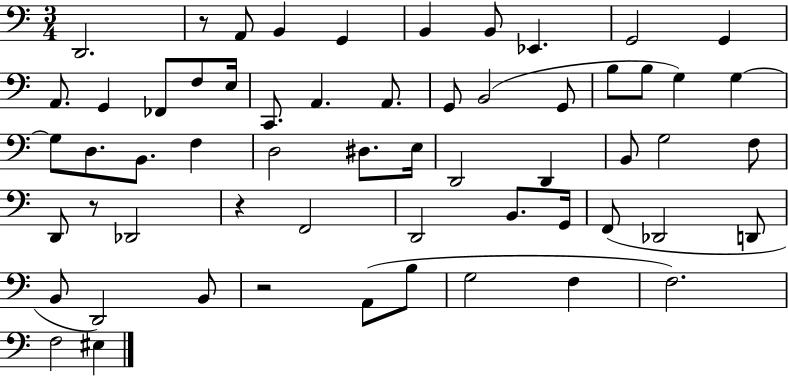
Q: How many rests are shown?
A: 4